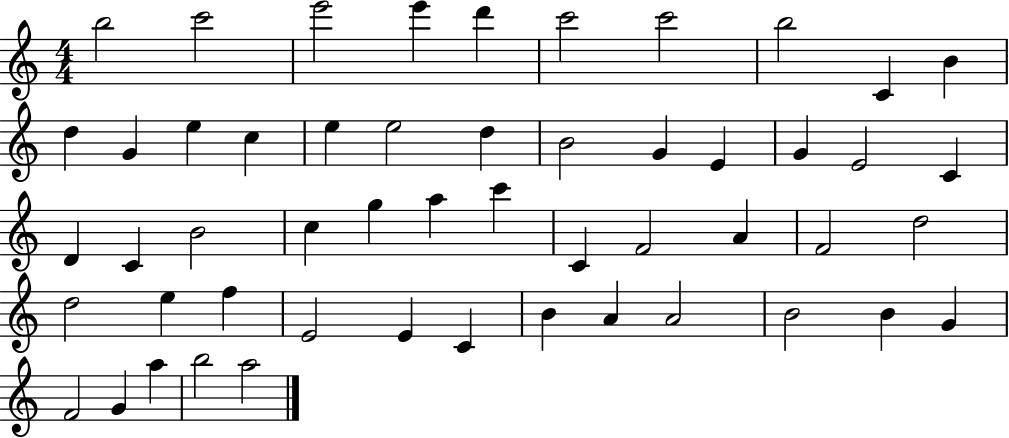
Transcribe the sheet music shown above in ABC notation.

X:1
T:
M:4/4
L:1/8
K:C
b4 c'4 | e'4 e'2 d'2 | c'4 c'4 | b4 C2 B2 |
d2 G2 e2 c2 | e2 e4 d2 | B4 G2 E2 | G2 E4 C2 |
D2 C2 B4 | c2 g2 a2 c'2 | C2 F4 A2 | F4 d4 |
d4 e2 f2 | E4 E2 C2 | B2 A2 A4 | B4 B2 G2 |
F4 G2 a2 | b4 a4 |]